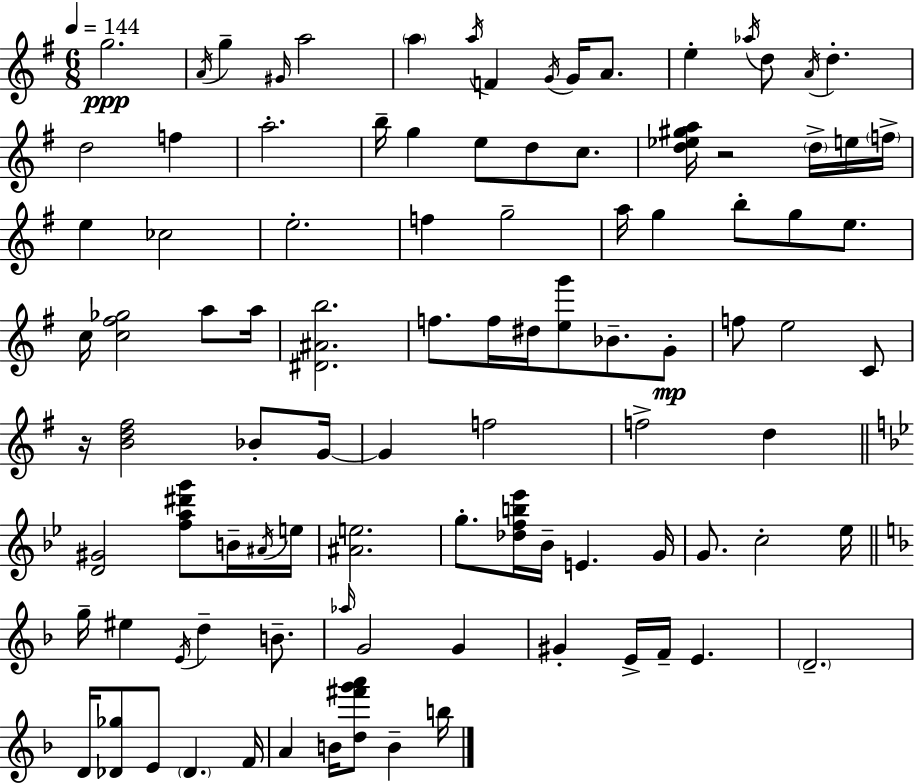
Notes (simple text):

G5/h. {A4/s} G5/q {G#4/s} A5/h A5/q {A5/s} F4/q {G4/s} G4/s A4/e. E5/q {Ab5/s} D5/e {A4/s} D5/q. D5/h F5/q A5/h. B5/s G5/q E5/e D5/e C5/e. [D5,Eb5,G#5,A5]/s R/h D5/s E5/s F5/s E5/q Cb5/h E5/h. F5/q G5/h A5/s G5/q B5/e G5/e E5/e. C5/s [C5,F#5,Gb5]/h A5/e A5/s [D#4,A#4,B5]/h. F5/e. F5/s D#5/s [E5,G6]/e Bb4/e. G4/e F5/e E5/h C4/e R/s [B4,D5,F#5]/h Bb4/e G4/s G4/q F5/h F5/h D5/q [D4,G#4]/h [F5,A5,D#6,G6]/e B4/s {A#4/s} E5/s [A#4,E5]/h. G5/e. [Db5,F5,B5,Eb6]/s Bb4/s E4/q. G4/s G4/e. C5/h Eb5/s G5/s E#5/q {E4/s} D5/q B4/e. {Ab5/s} G4/h G4/q G#4/q E4/s F4/s E4/q. D4/h. D4/s [Db4,Gb5]/e E4/e Db4/q. F4/s A4/q B4/s [D5,F#6,G6,A6]/e B4/q B5/s